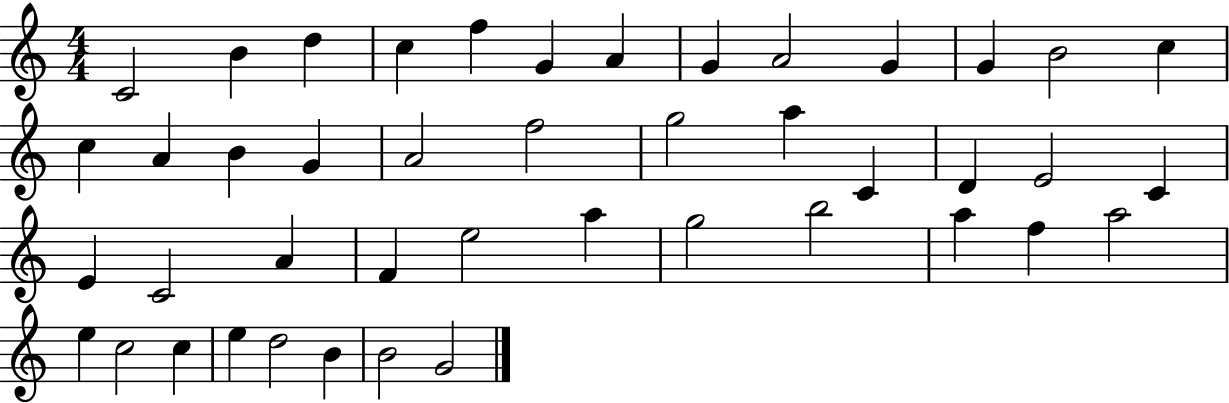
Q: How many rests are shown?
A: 0